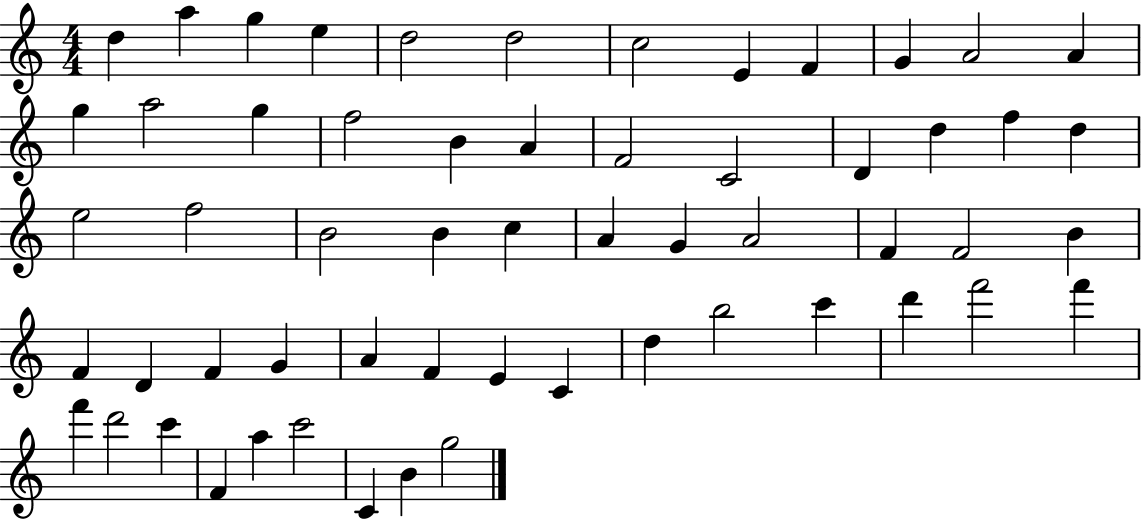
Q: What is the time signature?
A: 4/4